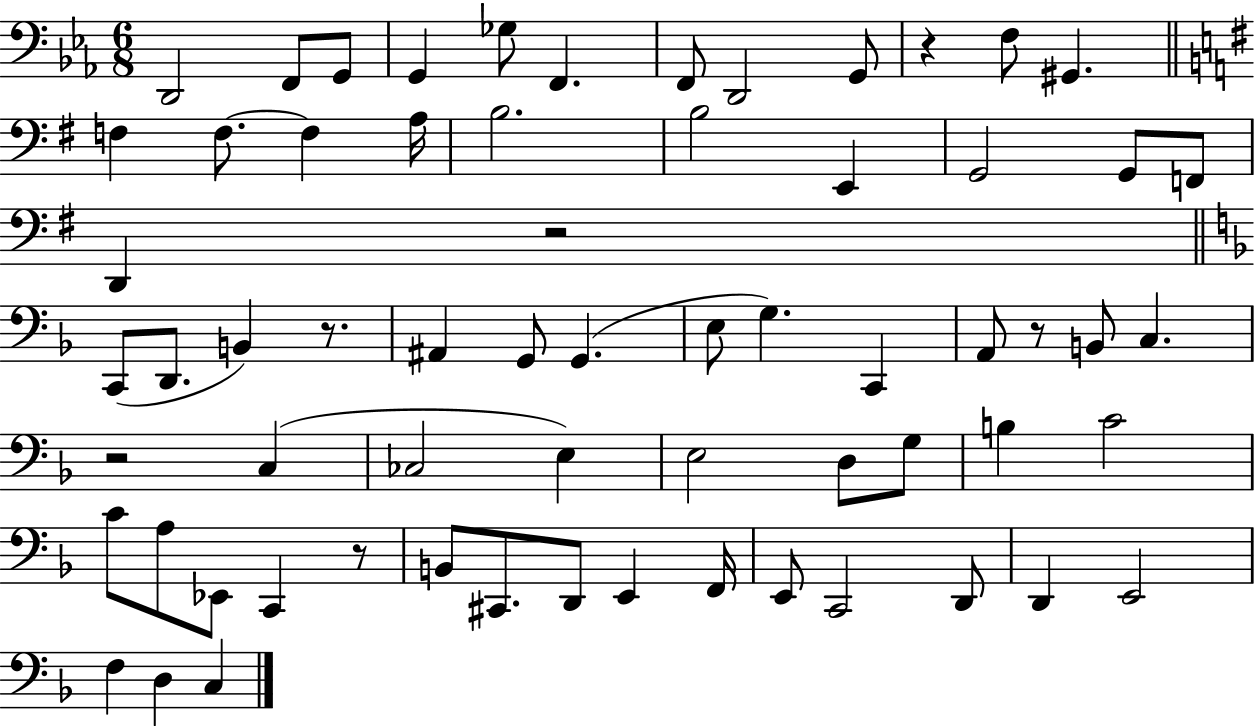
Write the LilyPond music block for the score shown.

{
  \clef bass
  \numericTimeSignature
  \time 6/8
  \key ees \major
  d,2 f,8 g,8 | g,4 ges8 f,4. | f,8 d,2 g,8 | r4 f8 gis,4. | \break \bar "||" \break \key e \minor f4 f8.~ f4 a16 | b2. | b2 e,4 | g,2 g,8 f,8 | \break d,4 r2 | \bar "||" \break \key f \major c,8( d,8. b,4) r8. | ais,4 g,8 g,4.( | e8 g4.) c,4 | a,8 r8 b,8 c4. | \break r2 c4( | ces2 e4) | e2 d8 g8 | b4 c'2 | \break c'8 a8 ees,8 c,4 r8 | b,8 cis,8. d,8 e,4 f,16 | e,8 c,2 d,8 | d,4 e,2 | \break f4 d4 c4 | \bar "|."
}